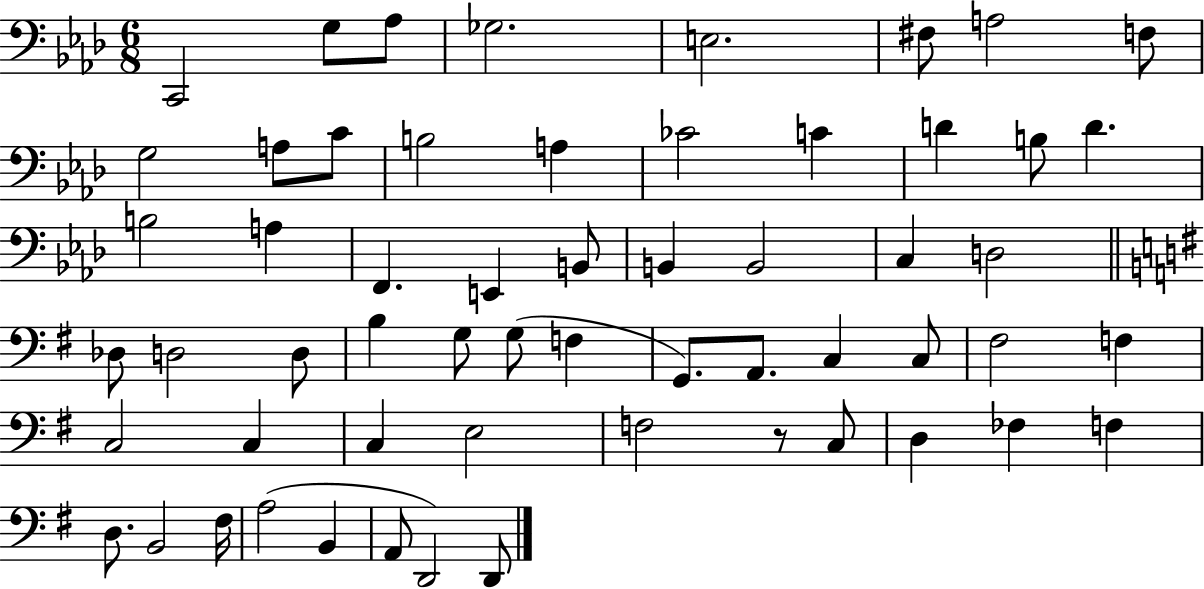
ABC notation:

X:1
T:
M:6/8
L:1/8
K:Ab clef=bass
C,,4 G, A, | _G,6 | =E,6 | ^F, =A,4 =F, |
G,4 =A, C | =B,4 =A,2 | _C4 =C2 | =D2 =B, =D3 |
=B,4 =A,2 | F,,3 =E,,2 =B,, | =B,,2 =B,,4 | C,2 =D,4 ||
K:G clef=bass
_D, =D,4 =D, | B,2 G, (G, =F,2 | G,,3/2) A,,3/2 C,2 C, | F,4 =F,2 |
C,4 C,2 | C,2 E,4 | =F,4 z C, | D,2 _F,2 =F,2 |
D,3/2 B,,4 F,/2 | (A,4 B,,2 | A,, D,,4) D,, |]